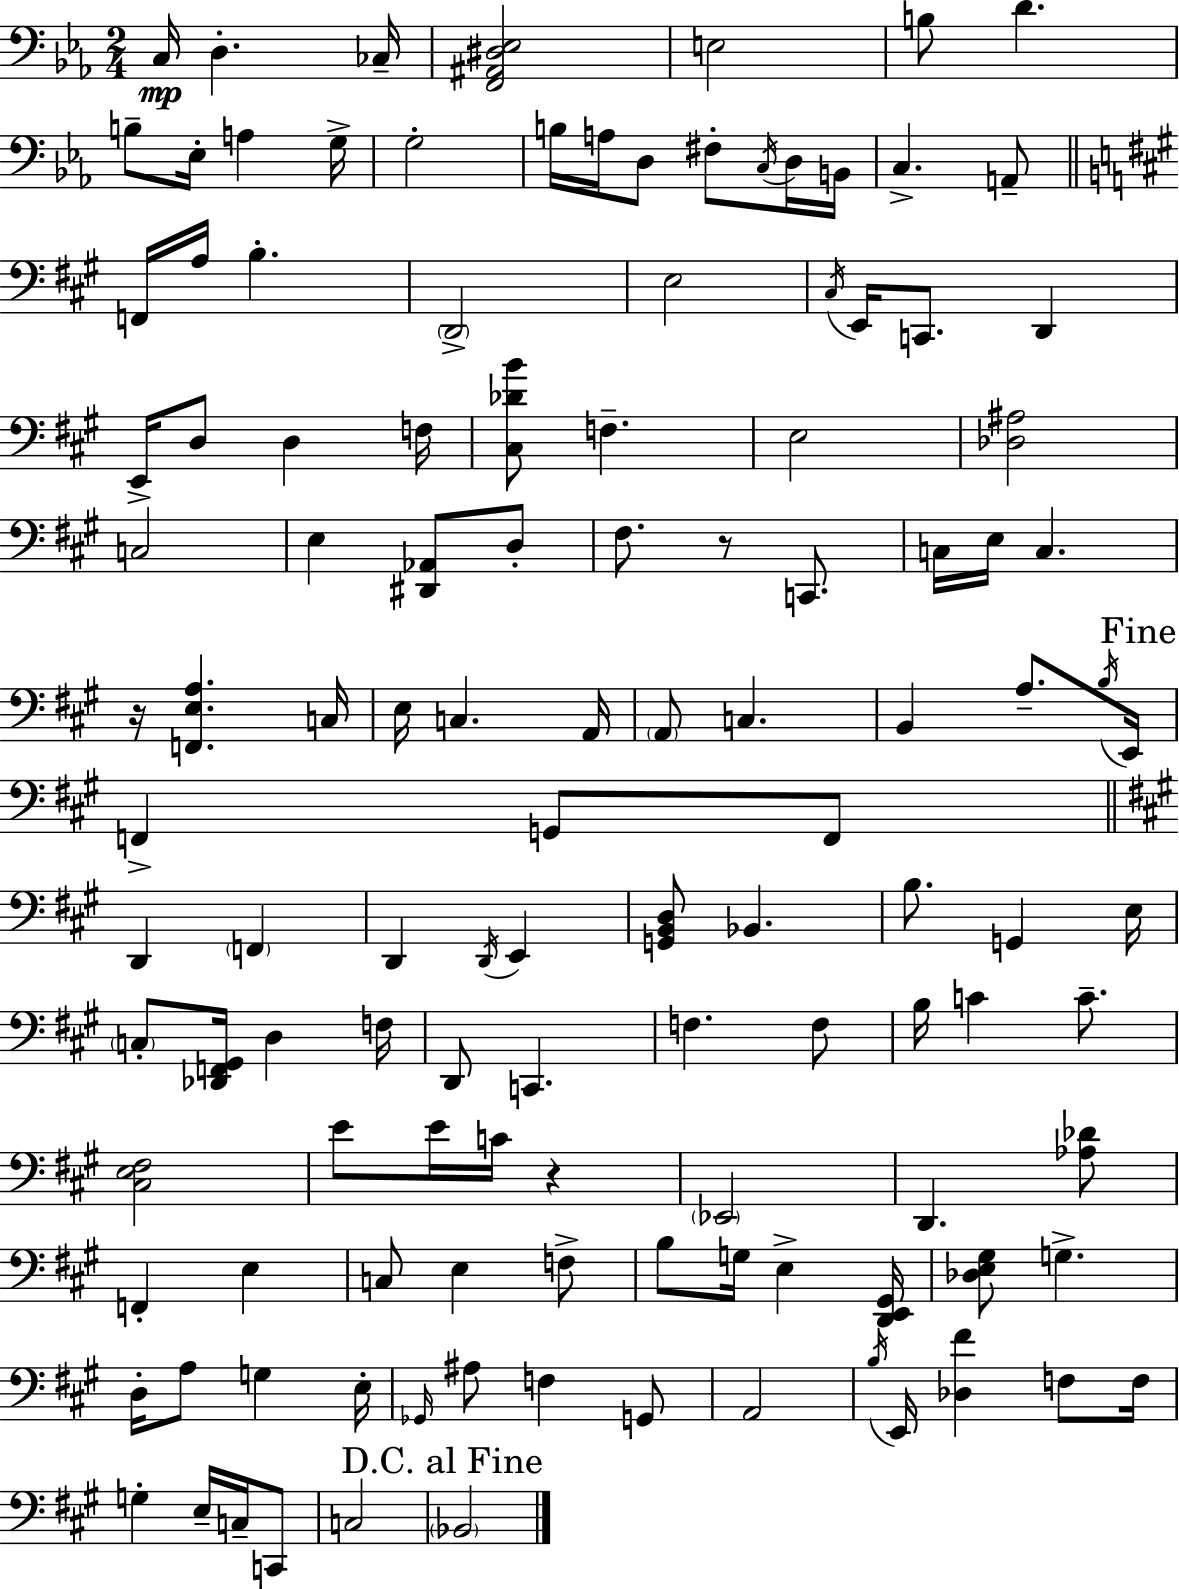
{
  \clef bass
  \numericTimeSignature
  \time 2/4
  \key c \minor
  c16\mp d4.-. ces16-- | <f, ais, dis ees>2 | e2 | b8 d'4. | \break b8-- ees16-. a4 g16-> | g2-. | b16 a16 d8 fis8-. \acciaccatura { c16 } d16 b,16 | c4.-> a,8-- | \break \bar "||" \break \key a \major f,16 a16 b4.-. | \parenthesize d,2-> | e2 | \acciaccatura { cis16 } e,16 c,8. d,4 | \break e,16-> d8 d4 f16 | <cis des' b'>8 f4.-- | e2 | <des ais>2 | \break c2 | e4 <dis, aes,>8 d8-. | fis8. r8 c,8. | c16 e16 c4. | \break r16 <f, e a>4. c16 | e16 c4. a,16 | \parenthesize a,8 c4. | b,4 a8.-- \acciaccatura { b16 } e,16 | \break \once \override Score.RehearsalMark.break-visibility = #begin-of-line-invisible \once \override Score.RehearsalMark.self-alignment-X = #RIGHT \mark "Fine" f,4-> g,8 f,8 | \bar "||" \break \key a \major d,4 \parenthesize f,4 | d,4 \acciaccatura { d,16 } e,4 | <g, b, d>8 bes,4. | b8. g,4 e16 | \break \parenthesize c8-. <des, f, gis,>16 d4 f16 | d,8 c,4. | f4. f8 | b16 c'4 c'8.-- | \break <cis e fis>2 | e'8 e'16 c'16 r4 | \parenthesize ees,2 | d,4. <aes des'>8 | \break f,4-. e4 | c8 e4 f8-> | b8 g16 e4-> <d, e, gis,>16 | <des e gis>8 g4.-> | \break d16-. a8 g4 e16-. | \grace { ges,16 } ais8 f4 g,8 | a,2 | \acciaccatura { b16 } e,16 <des fis'>4 f8 f16 | \break g4-. e16-- c16-- c,8 | c2 | \parenthesize bes,2 | \once \override Score.RehearsalMark.break-visibility = #begin-of-line-invisible \once \override Score.RehearsalMark.self-alignment-X = #RIGHT \mark "D.C. al Fine" \bar "|."
}